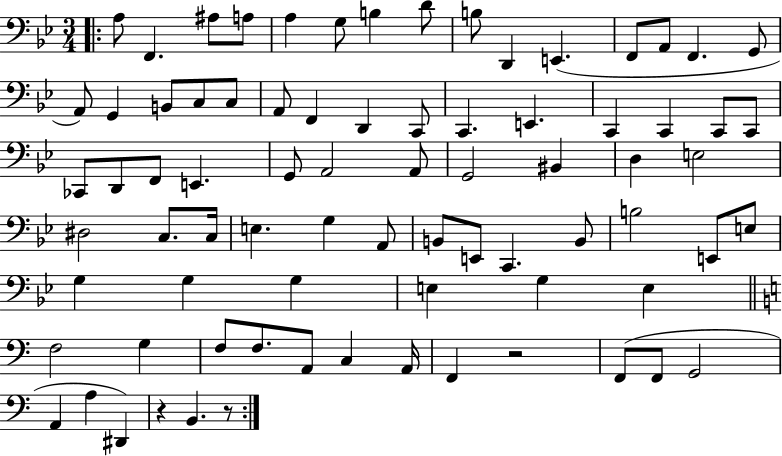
{
  \clef bass
  \numericTimeSignature
  \time 3/4
  \key bes \major
  \repeat volta 2 { \bar ".|:" a8 f,4. ais8 a8 | a4 g8 b4 d'8 | b8 d,4 e,4.( | f,8 a,8 f,4. g,8 | \break a,8) g,4 b,8 c8 c8 | a,8 f,4 d,4 c,8 | c,4. e,4. | c,4 c,4 c,8 c,8 | \break ces,8 d,8 f,8 e,4. | g,8 a,2 a,8 | g,2 bis,4 | d4 e2 | \break dis2 c8. c16 | e4. g4 a,8 | b,8 e,8 c,4. b,8 | b2 e,8 e8 | \break g4 g4 g4 | e4 g4 e4 | \bar "||" \break \key c \major f2 g4 | f8 f8. a,8 c4 a,16 | f,4 r2 | f,8( f,8 g,2 | \break a,4 a4 dis,4) | r4 b,4. r8 | }
}